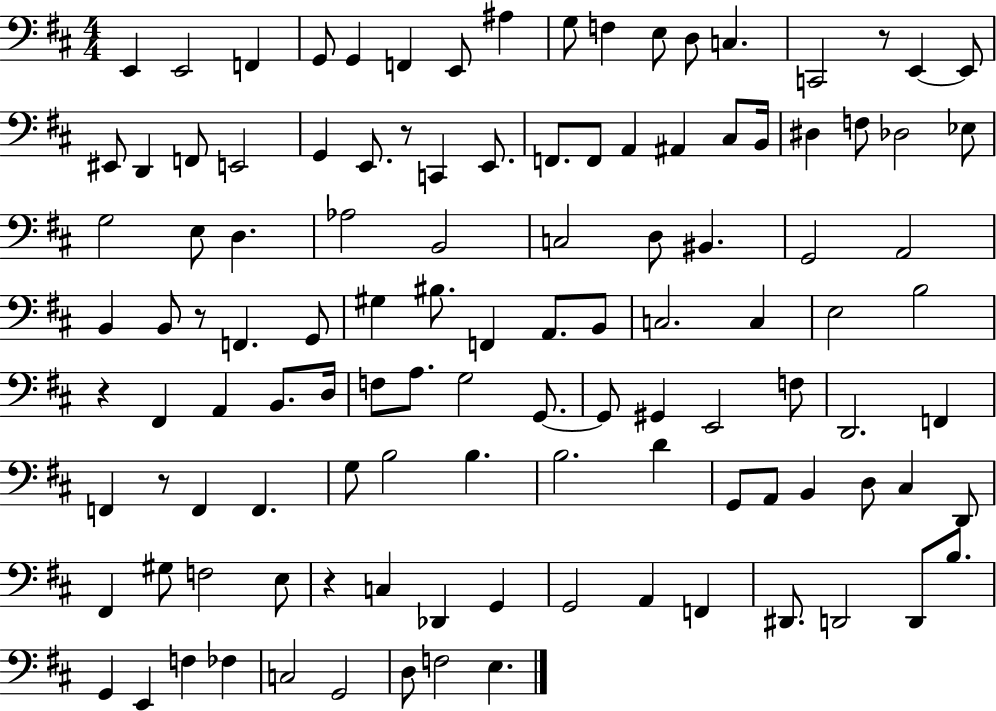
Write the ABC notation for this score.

X:1
T:
M:4/4
L:1/8
K:D clef=bass
E,,2 E,,4 =F,,2 | G,, G,,2 =F,,2 E,, ^A,2 | G, =F,2 E, D, =C,3 | =C,,4 z E,,2- E,, |
^E,, D,,2 =F,, =E,,4 | G,,2 E,,3/2 z =C,,2 E,,3/2 | =F,,3/2 =F,, A,,2 ^A,,2 C, B,,/2 | ^D,2 =F, _D,4 _E, |
G,4 E, D,3 | _A,4 B,,4 | =C,4 D, ^B,,3 | G,,4 A,,4 |
B,,2 B,, z =F,,3 G,, | ^G,2 ^B,3/2 =F,,2 A,,3/2 =B,, | =C,6 =C,2 | E,4 B,4 |
z2 F,,2 A,,2 B,,3/2 D,/2 | =F, A,3/2 G,4 G,,3/2- | G,, ^G,,2 E,,4 =F, | D,,6 =F,,2 |
=F,,2 z =F,,2 =F,,3 | G, B,4 B,3 | B,6 D2 | G,, A,, B,,2 D, C,2 D,, |
F,,2 ^G, =F,4 E, | z2 =C,2 _D,,2 G,,2 | G,,4 A,,2 =F,,2 | ^D,,3/2 =D,,4 =D,, B,3/2 |
G,,2 E,,2 =F,2 _F,2 | =C,4 G,,4 | D, =F,4 E,3 |]